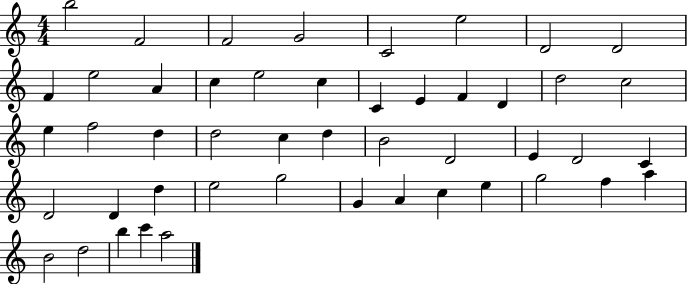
B5/h F4/h F4/h G4/h C4/h E5/h D4/h D4/h F4/q E5/h A4/q C5/q E5/h C5/q C4/q E4/q F4/q D4/q D5/h C5/h E5/q F5/h D5/q D5/h C5/q D5/q B4/h D4/h E4/q D4/h C4/q D4/h D4/q D5/q E5/h G5/h G4/q A4/q C5/q E5/q G5/h F5/q A5/q B4/h D5/h B5/q C6/q A5/h